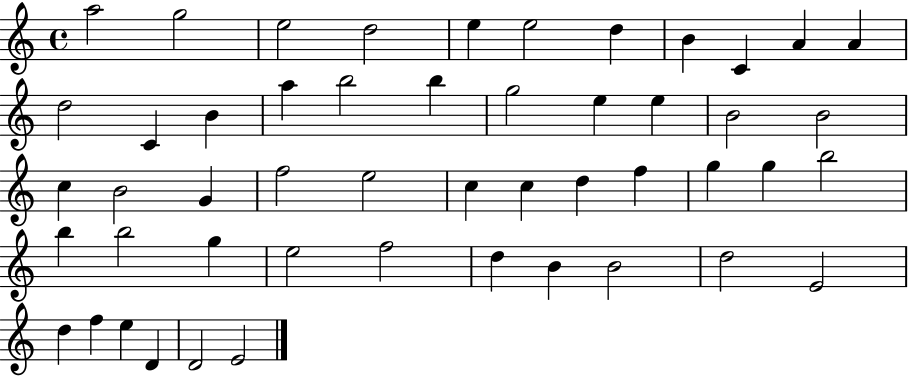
{
  \clef treble
  \time 4/4
  \defaultTimeSignature
  \key c \major
  a''2 g''2 | e''2 d''2 | e''4 e''2 d''4 | b'4 c'4 a'4 a'4 | \break d''2 c'4 b'4 | a''4 b''2 b''4 | g''2 e''4 e''4 | b'2 b'2 | \break c''4 b'2 g'4 | f''2 e''2 | c''4 c''4 d''4 f''4 | g''4 g''4 b''2 | \break b''4 b''2 g''4 | e''2 f''2 | d''4 b'4 b'2 | d''2 e'2 | \break d''4 f''4 e''4 d'4 | d'2 e'2 | \bar "|."
}